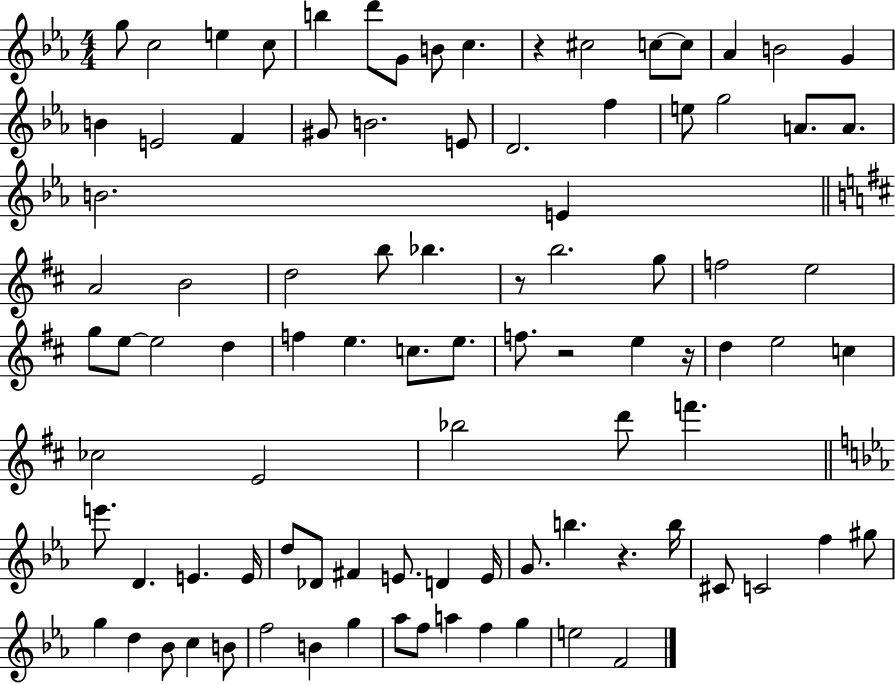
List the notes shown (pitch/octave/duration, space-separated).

G5/e C5/h E5/q C5/e B5/q D6/e G4/e B4/e C5/q. R/q C#5/h C5/e C5/e Ab4/q B4/h G4/q B4/q E4/h F4/q G#4/e B4/h. E4/e D4/h. F5/q E5/e G5/h A4/e. A4/e. B4/h. E4/q A4/h B4/h D5/h B5/e Bb5/q. R/e B5/h. G5/e F5/h E5/h G5/e E5/e E5/h D5/q F5/q E5/q. C5/e. E5/e. F5/e. R/h E5/q R/s D5/q E5/h C5/q Cb5/h E4/h Bb5/h D6/e F6/q. E6/e. D4/q. E4/q. E4/s D5/e Db4/e F#4/q E4/e. D4/q E4/s G4/e. B5/q. R/q. B5/s C#4/e C4/h F5/q G#5/e G5/q D5/q Bb4/e C5/q B4/e F5/h B4/q G5/q Ab5/e F5/e A5/q F5/q G5/q E5/h F4/h